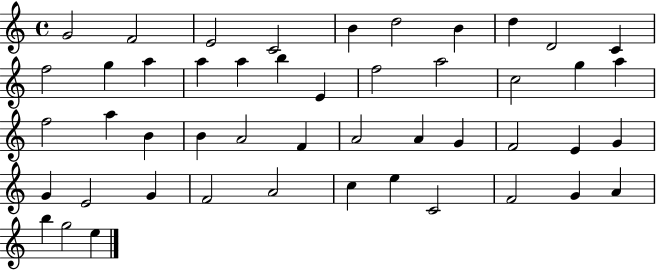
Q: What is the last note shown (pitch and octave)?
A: E5